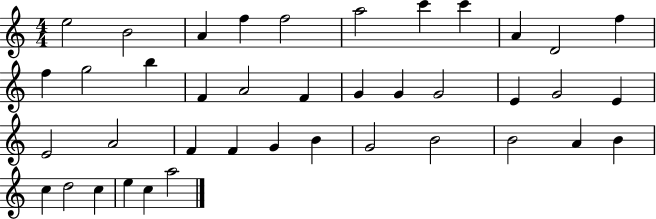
E5/h B4/h A4/q F5/q F5/h A5/h C6/q C6/q A4/q D4/h F5/q F5/q G5/h B5/q F4/q A4/h F4/q G4/q G4/q G4/h E4/q G4/h E4/q E4/h A4/h F4/q F4/q G4/q B4/q G4/h B4/h B4/h A4/q B4/q C5/q D5/h C5/q E5/q C5/q A5/h